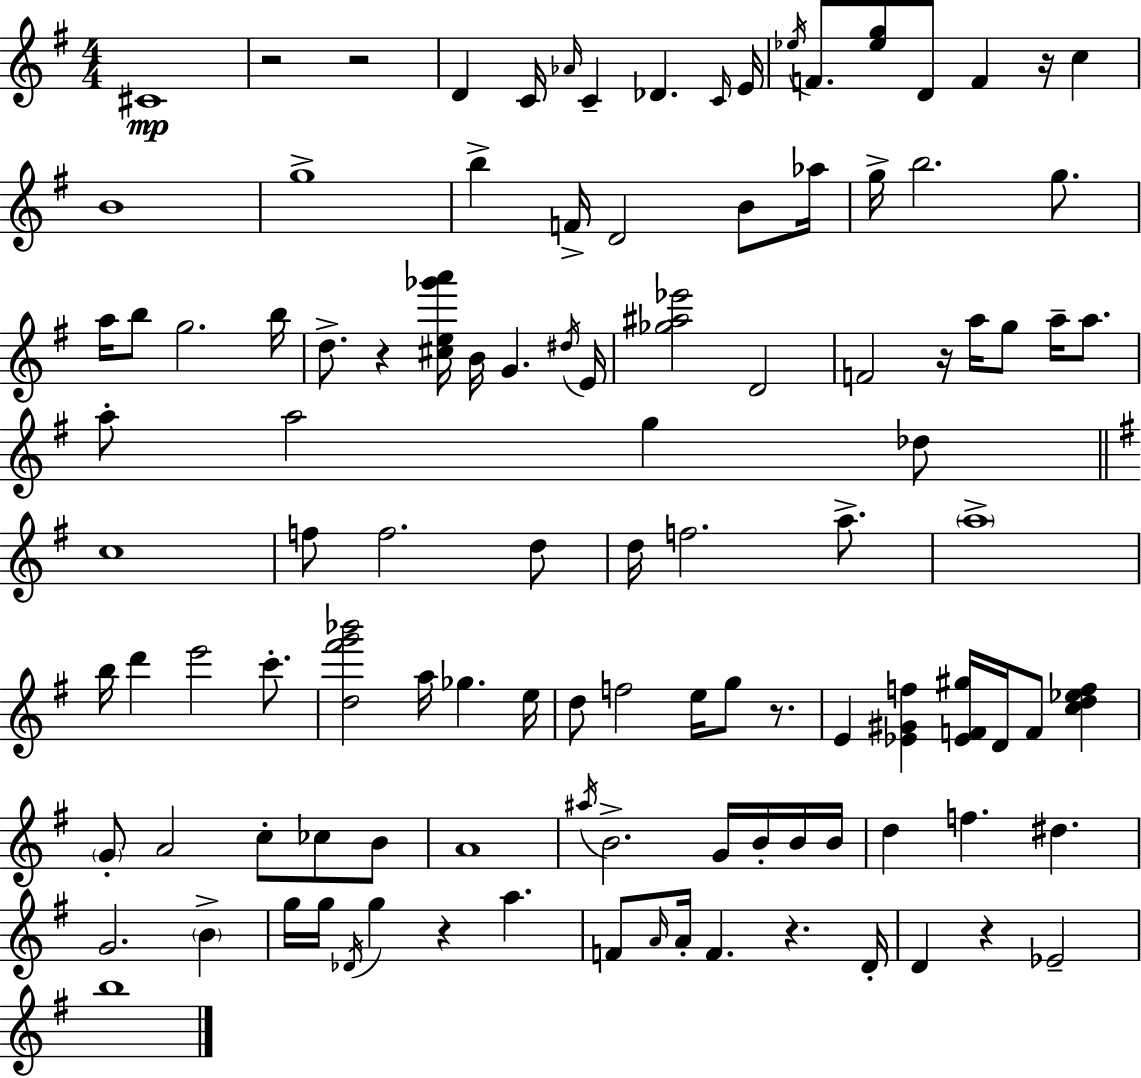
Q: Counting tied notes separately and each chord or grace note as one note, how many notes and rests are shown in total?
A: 110